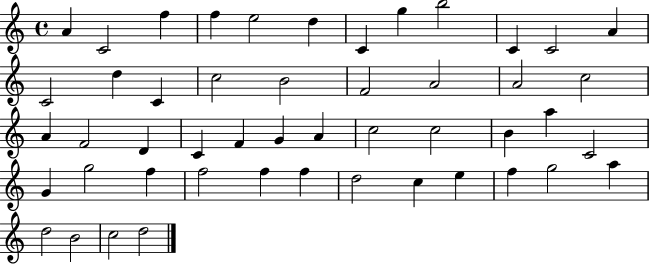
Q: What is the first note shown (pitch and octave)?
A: A4